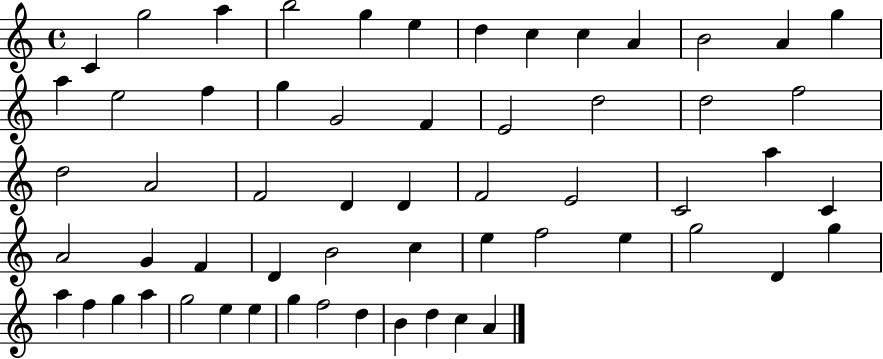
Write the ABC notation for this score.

X:1
T:
M:C
L:1/8
K:C
C2 g4 a2 | b4 g2 e2 | d2 c2 c2 A2 | B4 A2 g2 |
a2 e4 f2 | g2 G4 F2 | E4 d4 | d4 f4 |
d4 A4 | F4 D2 D2 | F4 E4 | C4 a2 C2 |
A4 G2 F2 | D2 B4 c2 | e2 f4 e2 | g4 D2 g2 |
a2 f2 g2 a2 | g4 e2 e2 | g2 f4 d2 | B2 d2 c2 A2 |]